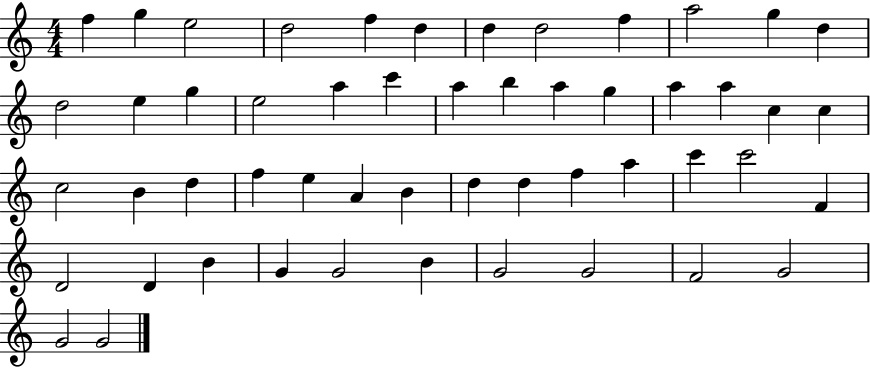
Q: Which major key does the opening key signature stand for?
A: C major